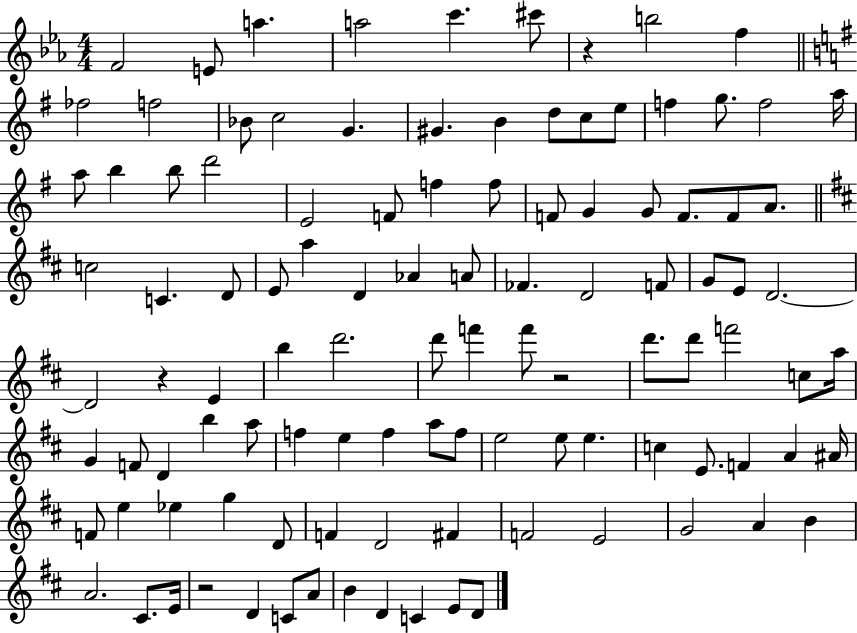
{
  \clef treble
  \numericTimeSignature
  \time 4/4
  \key ees \major
  f'2 e'8 a''4. | a''2 c'''4. cis'''8 | r4 b''2 f''4 | \bar "||" \break \key g \major fes''2 f''2 | bes'8 c''2 g'4. | gis'4. b'4 d''8 c''8 e''8 | f''4 g''8. f''2 a''16 | \break a''8 b''4 b''8 d'''2 | e'2 f'8 f''4 f''8 | f'8 g'4 g'8 f'8. f'8 a'8. | \bar "||" \break \key b \minor c''2 c'4. d'8 | e'8 a''4 d'4 aes'4 a'8 | fes'4. d'2 f'8 | g'8 e'8 d'2.~ | \break d'2 r4 e'4 | b''4 d'''2. | d'''8 f'''4 f'''8 r2 | d'''8. d'''8 f'''2 c''8 a''16 | \break g'4 f'8 d'4 b''4 a''8 | f''4 e''4 f''4 a''8 f''8 | e''2 e''8 e''4. | c''4 e'8. f'4 a'4 ais'16 | \break f'8 e''4 ees''4 g''4 d'8 | f'4 d'2 fis'4 | f'2 e'2 | g'2 a'4 b'4 | \break a'2. cis'8. e'16 | r2 d'4 c'8 a'8 | b'4 d'4 c'4 e'8 d'8 | \bar "|."
}